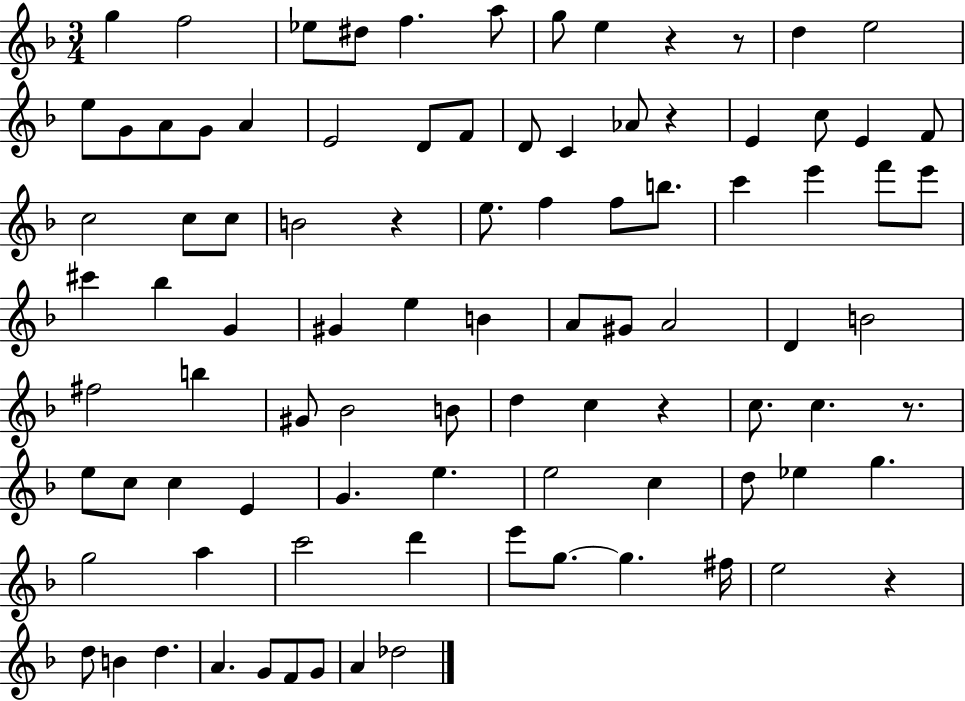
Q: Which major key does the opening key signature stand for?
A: F major